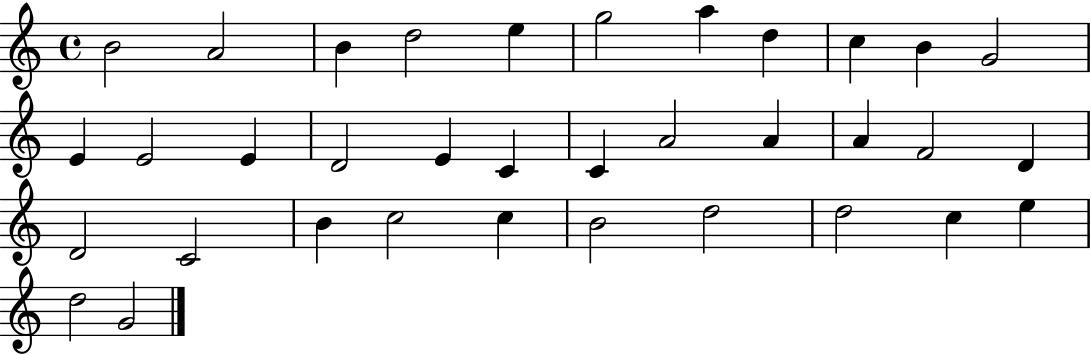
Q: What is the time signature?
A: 4/4